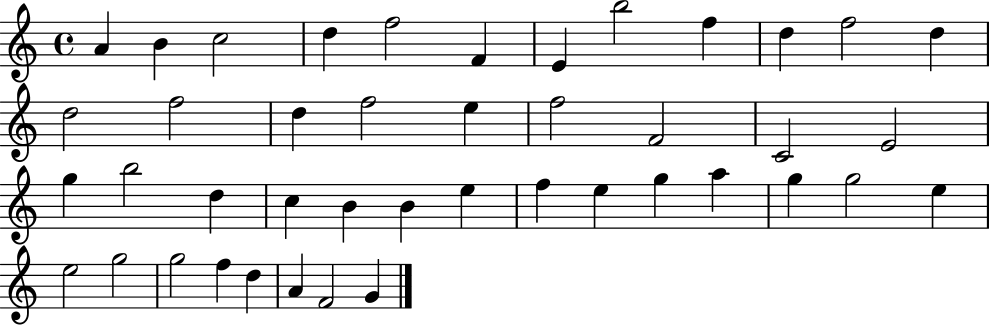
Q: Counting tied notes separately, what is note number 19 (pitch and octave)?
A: F4